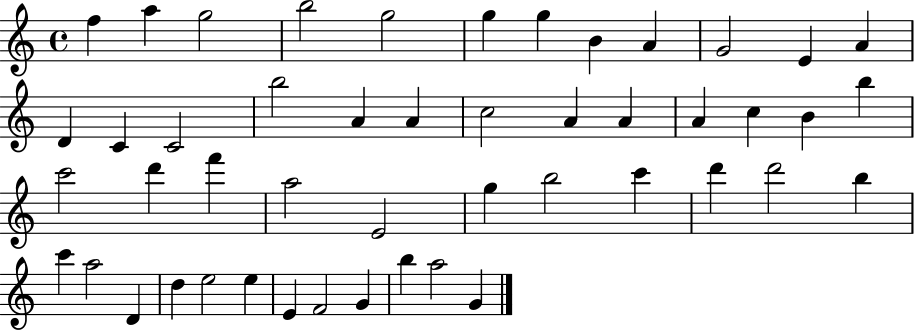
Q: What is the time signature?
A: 4/4